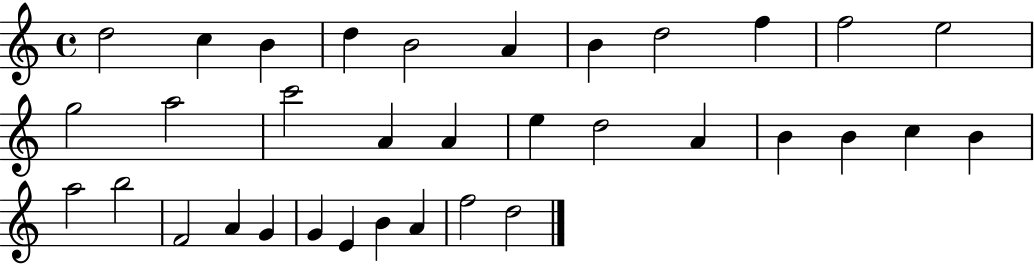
{
  \clef treble
  \time 4/4
  \defaultTimeSignature
  \key c \major
  d''2 c''4 b'4 | d''4 b'2 a'4 | b'4 d''2 f''4 | f''2 e''2 | \break g''2 a''2 | c'''2 a'4 a'4 | e''4 d''2 a'4 | b'4 b'4 c''4 b'4 | \break a''2 b''2 | f'2 a'4 g'4 | g'4 e'4 b'4 a'4 | f''2 d''2 | \break \bar "|."
}